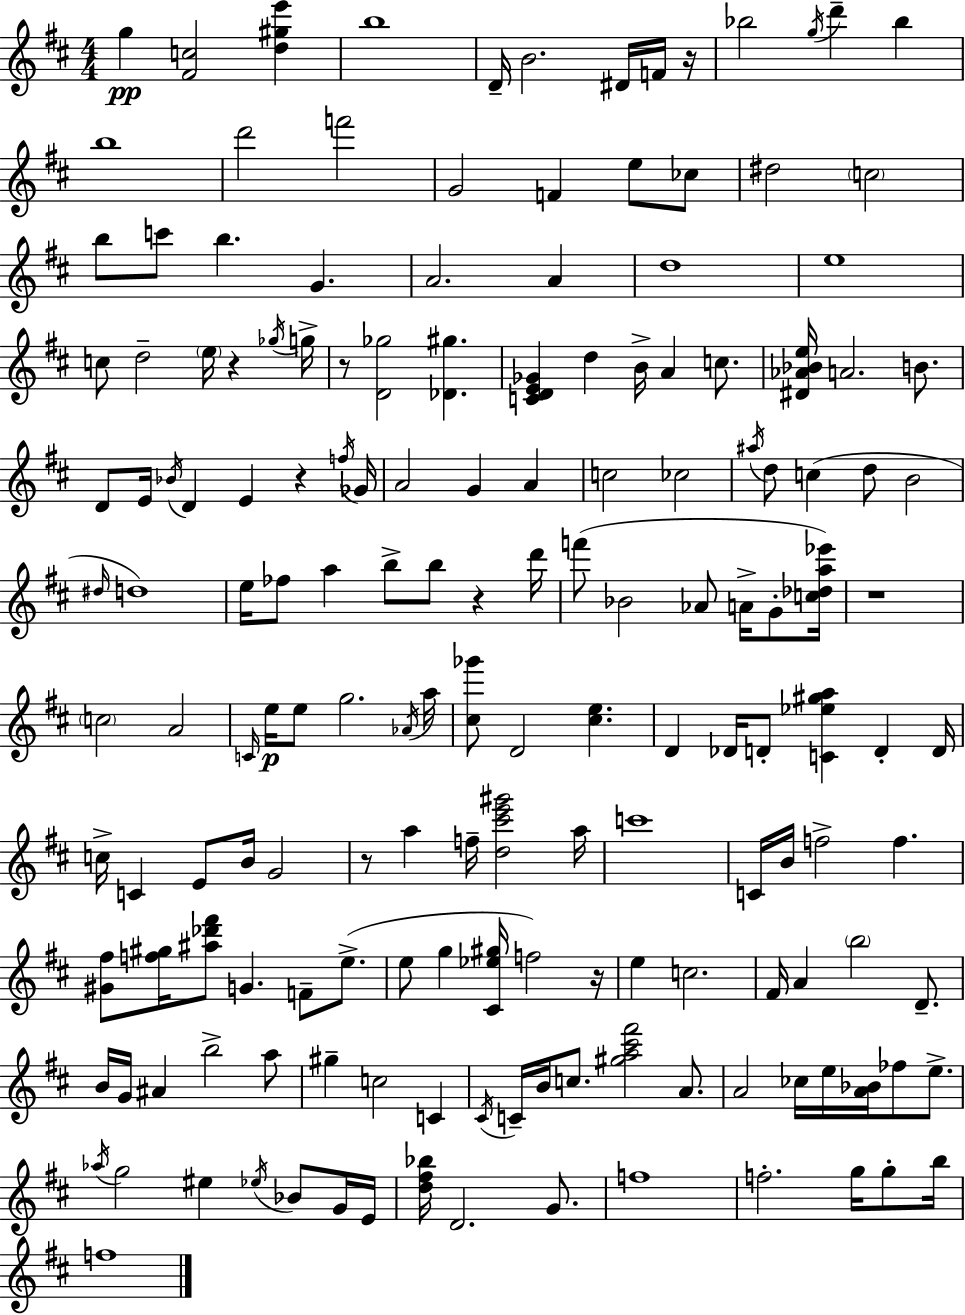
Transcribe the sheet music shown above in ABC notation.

X:1
T:
M:4/4
L:1/8
K:D
!pp!g2 [F=c]4 [d^ge']2 | b8 | !tenuto!D/2 B6 ^D/2 =F/2 z/2 | _b4 {/g/2} !tenuto!d'2 _b2 |
b8 | d'4 =f'4 | G4 =F2 e _c | ^d4 =c4 |
b =c' b3 G3 | A6 A2 | d8 | e8 |
=c !tenuto!d4 e/2 z2 {/_g/2} !accent!=g/2 | z [D_g]4 [_D^g]3 | [=CDE_G]2 d2 !accent!B/2 A2 =c3/2 | [^D_A_Be]/2 =A6 =B3/2 |
D E/2 {/_B/2} D2 E2 z2 {/=f/2} _G/2 | A4 G2 A2 | =c4 _c4 | {/^a/2} d (=c2 d B4 |
{^d/2} =d8) | e/2 _f a2 !accent!b b z2 d'/2 | (=f' _B4 _A !accent!=A/2 .G [=c_d=a_e']/2) | z8 |
=c4 A4 | {=C/2} !p!e/2 e g6 {/_A/2} =a/2 | [c_g'] D4 [ce]3 | D2 _D/2 .=D [=C_e^ga]2 .=D2 =D/2 |
!accent!=c/2 =C2 E B/2 G4 | z a2 !tenuto!=f/2 [dc'e'^g']4 a/2 | =c'8 | =C/2 B/2 !accent!=f4 =f3 |
[^Gf] [=f^g]/2 [^a_d'^f'] =G3 !tenuto!=F (!accent!e3/2 | e g2 [C_e^g]/2 =f4) z/2 | e2 =c6 | F/2 A2 b4 !tenuto!D3/2 |
B/2 G/2 ^A2 !accent!b4 =a | !tenuto!^g2 =c4 =C2 | {/C/2} !tenuto!=C/2 B/2 =c3/2 [^ga^c'f']4 A3/2 | A4 _c/2 e/2 [A_B]/2 _f !accent!e3/2 |
{/_a/2} g4 ^e2 {/_e/2} _B G/2 =E/2 | [df_b]/2 D6 G3/2 | =f8 | .=f6 g/2 .g b/2 |
=f8 |]